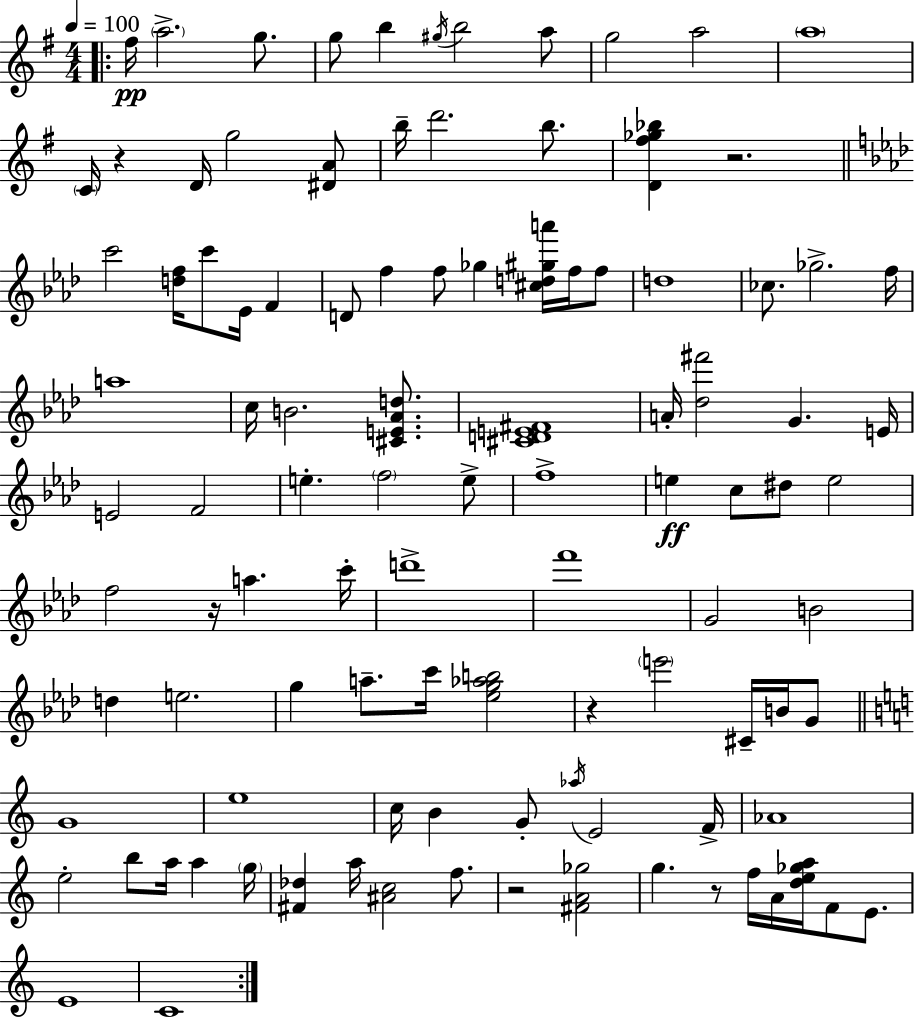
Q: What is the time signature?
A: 4/4